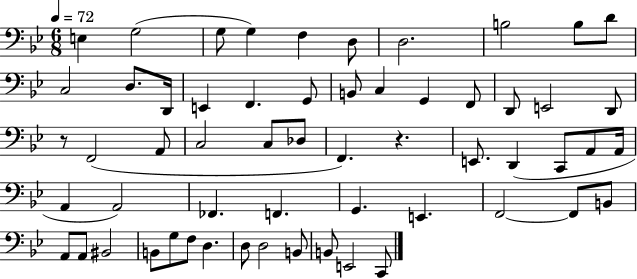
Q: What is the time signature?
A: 6/8